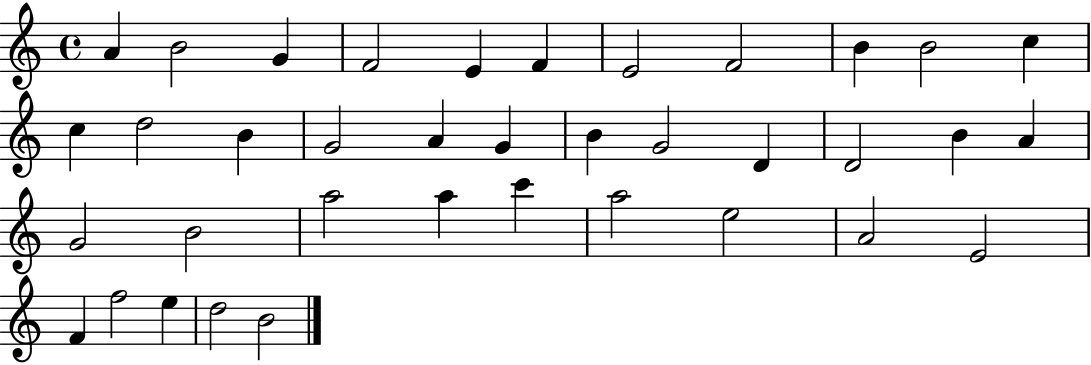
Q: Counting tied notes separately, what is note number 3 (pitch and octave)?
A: G4